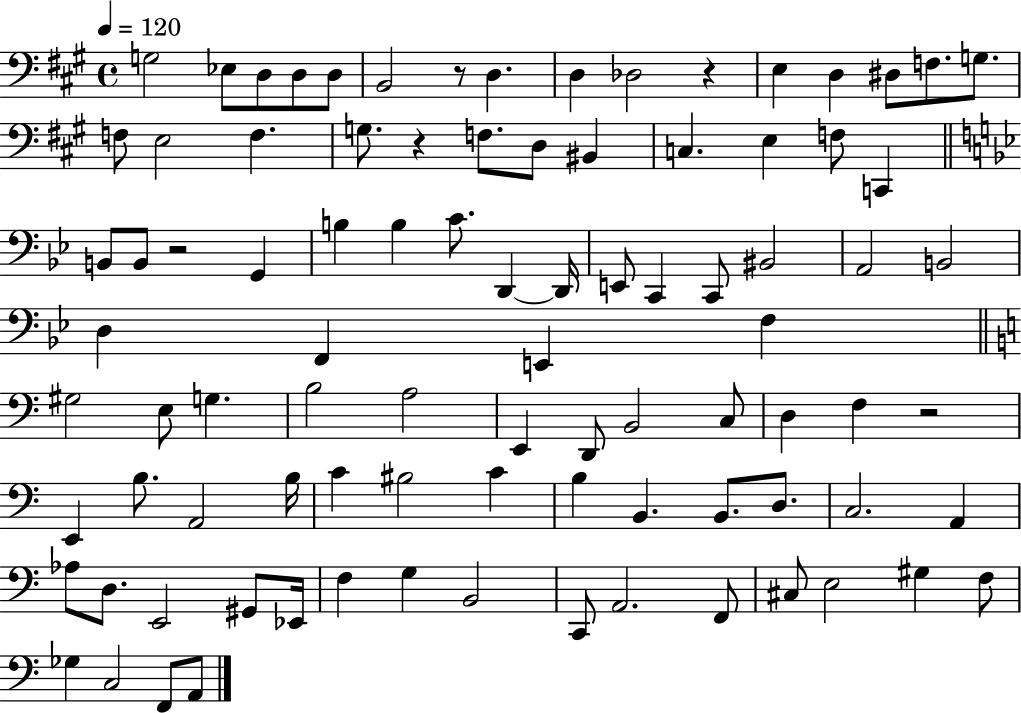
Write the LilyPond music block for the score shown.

{
  \clef bass
  \time 4/4
  \defaultTimeSignature
  \key a \major
  \tempo 4 = 120
  g2 ees8 d8 d8 d8 | b,2 r8 d4. | d4 des2 r4 | e4 d4 dis8 f8. g8. | \break f8 e2 f4. | g8. r4 f8. d8 bis,4 | c4. e4 f8 c,4 | \bar "||" \break \key g \minor b,8 b,8 r2 g,4 | b4 b4 c'8. d,4~ d,16 | e,8 c,4 c,8 bis,2 | a,2 b,2 | \break d4 f,4 e,4 f4 | \bar "||" \break \key c \major gis2 e8 g4. | b2 a2 | e,4 d,8 b,2 c8 | d4 f4 r2 | \break e,4 b8. a,2 b16 | c'4 bis2 c'4 | b4 b,4. b,8. d8. | c2. a,4 | \break aes8 d8. e,2 gis,8 ees,16 | f4 g4 b,2 | c,8 a,2. f,8 | cis8 e2 gis4 f8 | \break ges4 c2 f,8 a,8 | \bar "|."
}